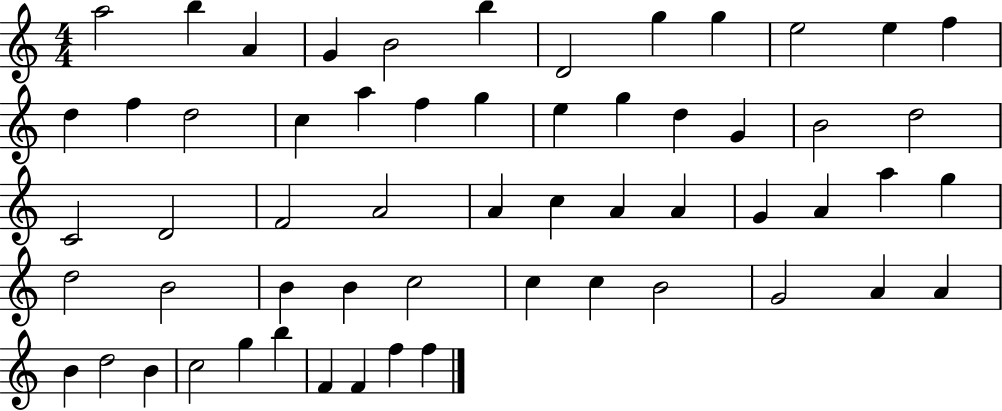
{
  \clef treble
  \numericTimeSignature
  \time 4/4
  \key c \major
  a''2 b''4 a'4 | g'4 b'2 b''4 | d'2 g''4 g''4 | e''2 e''4 f''4 | \break d''4 f''4 d''2 | c''4 a''4 f''4 g''4 | e''4 g''4 d''4 g'4 | b'2 d''2 | \break c'2 d'2 | f'2 a'2 | a'4 c''4 a'4 a'4 | g'4 a'4 a''4 g''4 | \break d''2 b'2 | b'4 b'4 c''2 | c''4 c''4 b'2 | g'2 a'4 a'4 | \break b'4 d''2 b'4 | c''2 g''4 b''4 | f'4 f'4 f''4 f''4 | \bar "|."
}